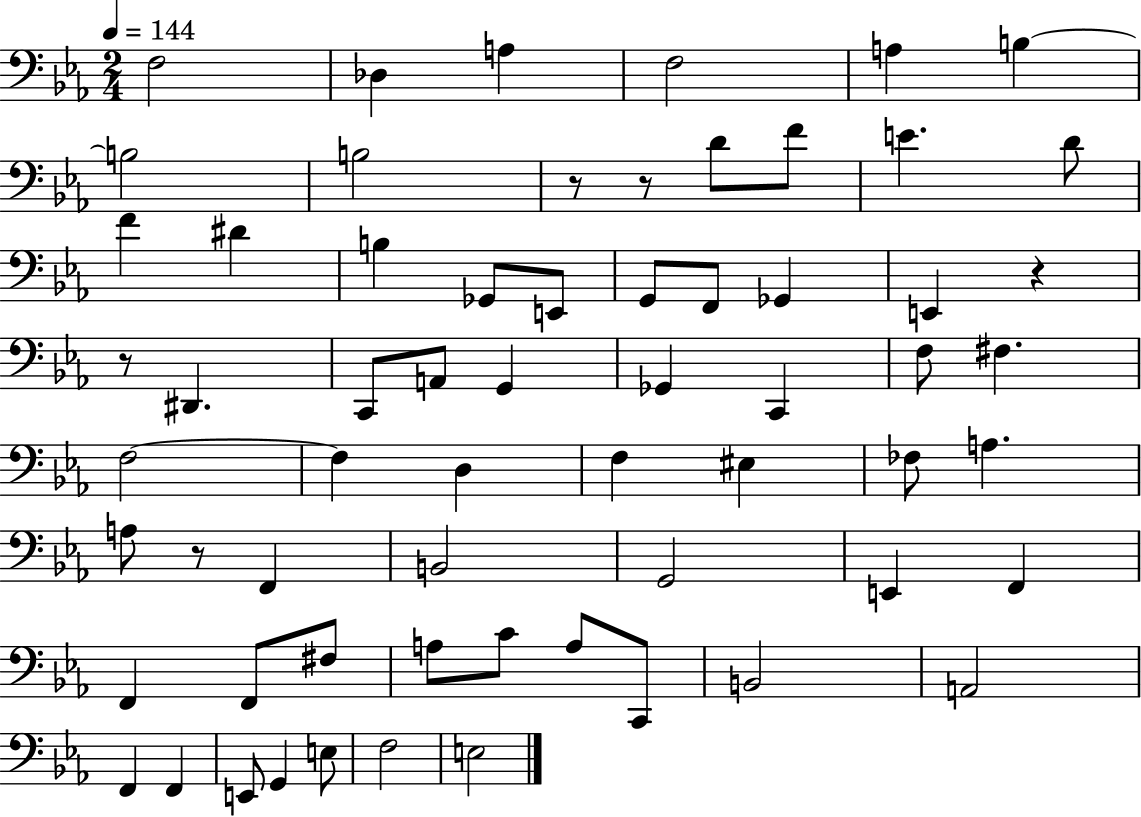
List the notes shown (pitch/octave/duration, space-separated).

F3/h Db3/q A3/q F3/h A3/q B3/q B3/h B3/h R/e R/e D4/e F4/e E4/q. D4/e F4/q D#4/q B3/q Gb2/e E2/e G2/e F2/e Gb2/q E2/q R/q R/e D#2/q. C2/e A2/e G2/q Gb2/q C2/q F3/e F#3/q. F3/h F3/q D3/q F3/q E#3/q Fb3/e A3/q. A3/e R/e F2/q B2/h G2/h E2/q F2/q F2/q F2/e F#3/e A3/e C4/e A3/e C2/e B2/h A2/h F2/q F2/q E2/e G2/q E3/e F3/h E3/h